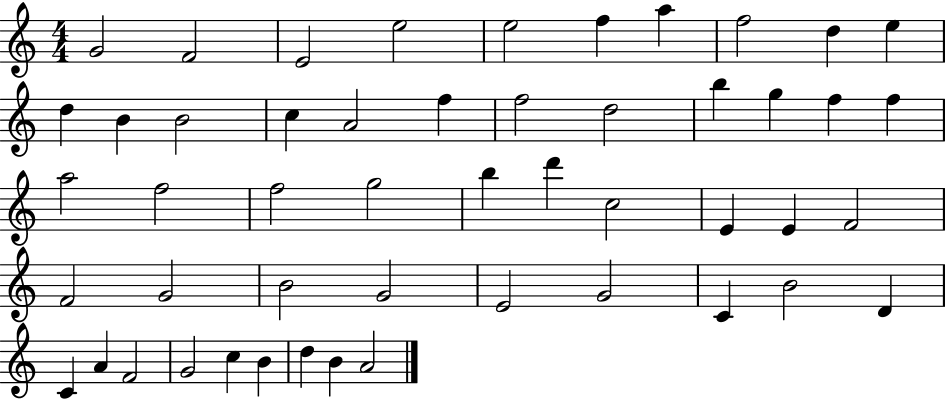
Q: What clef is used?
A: treble